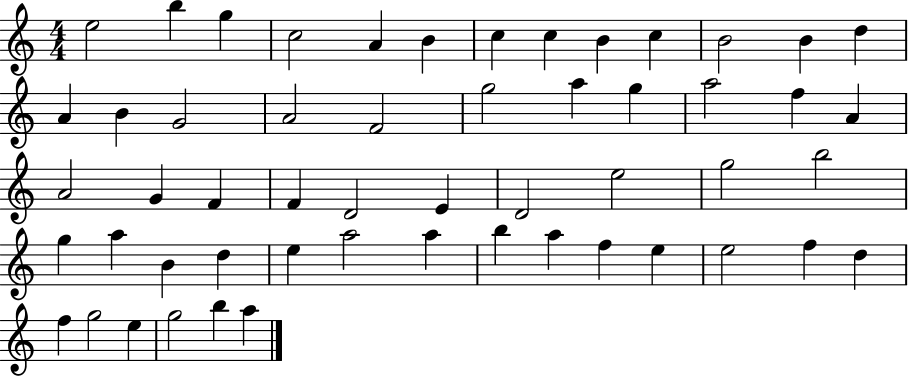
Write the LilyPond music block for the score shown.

{
  \clef treble
  \numericTimeSignature
  \time 4/4
  \key c \major
  e''2 b''4 g''4 | c''2 a'4 b'4 | c''4 c''4 b'4 c''4 | b'2 b'4 d''4 | \break a'4 b'4 g'2 | a'2 f'2 | g''2 a''4 g''4 | a''2 f''4 a'4 | \break a'2 g'4 f'4 | f'4 d'2 e'4 | d'2 e''2 | g''2 b''2 | \break g''4 a''4 b'4 d''4 | e''4 a''2 a''4 | b''4 a''4 f''4 e''4 | e''2 f''4 d''4 | \break f''4 g''2 e''4 | g''2 b''4 a''4 | \bar "|."
}